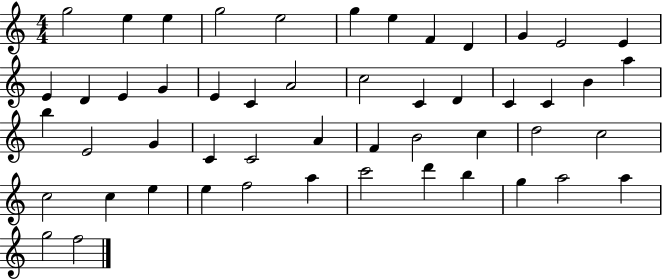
X:1
T:
M:4/4
L:1/8
K:C
g4 e2 e2 | g4 e4 | g2 e2 F2 D2 | G2 E4 E2 |
E2 D2 E2 G2 | E2 C2 A4 | c4 C2 D2 | C2 C2 B2 a2 |
b2 E4 G2 | C2 C4 A2 | F2 B4 c2 | d4 c4 |
c4 c2 e2 | e2 f4 a2 | c'4 d'2 b2 | g2 a4 a2 |
g4 f4 |]